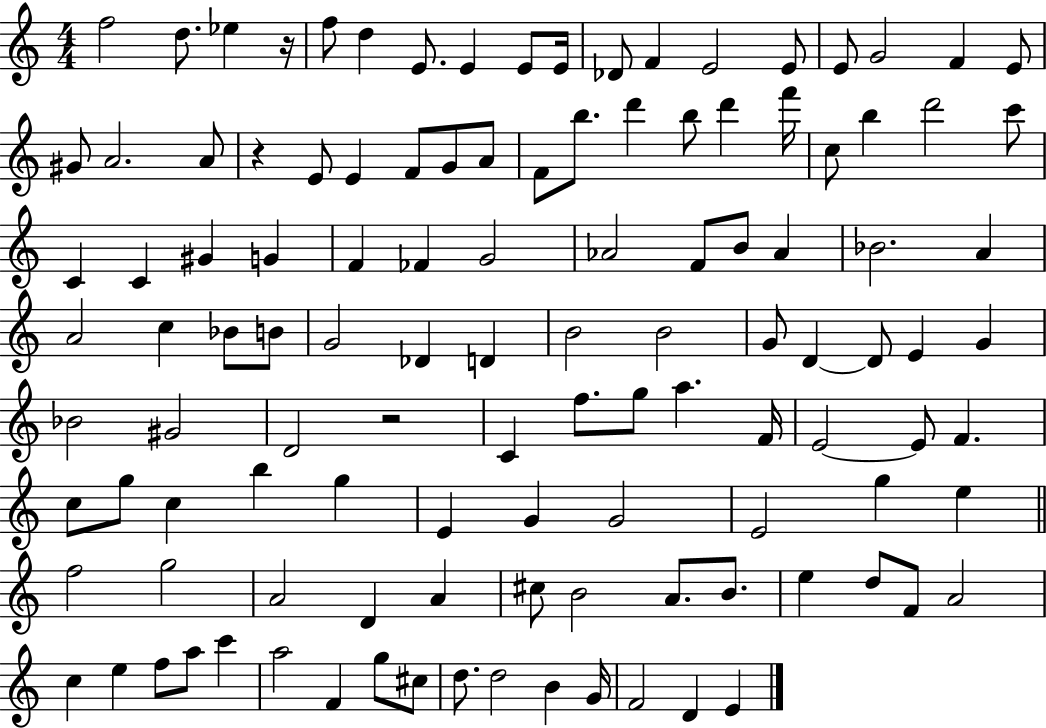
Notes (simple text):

F5/h D5/e. Eb5/q R/s F5/e D5/q E4/e. E4/q E4/e E4/s Db4/e F4/q E4/h E4/e E4/e G4/h F4/q E4/e G#4/e A4/h. A4/e R/q E4/e E4/q F4/e G4/e A4/e F4/e B5/e. D6/q B5/e D6/q F6/s C5/e B5/q D6/h C6/e C4/q C4/q G#4/q G4/q F4/q Fb4/q G4/h Ab4/h F4/e B4/e Ab4/q Bb4/h. A4/q A4/h C5/q Bb4/e B4/e G4/h Db4/q D4/q B4/h B4/h G4/e D4/q D4/e E4/q G4/q Bb4/h G#4/h D4/h R/h C4/q F5/e. G5/e A5/q. F4/s E4/h E4/e F4/q. C5/e G5/e C5/q B5/q G5/q E4/q G4/q G4/h E4/h G5/q E5/q F5/h G5/h A4/h D4/q A4/q C#5/e B4/h A4/e. B4/e. E5/q D5/e F4/e A4/h C5/q E5/q F5/e A5/e C6/q A5/h F4/q G5/e C#5/e D5/e. D5/h B4/q G4/s F4/h D4/q E4/q